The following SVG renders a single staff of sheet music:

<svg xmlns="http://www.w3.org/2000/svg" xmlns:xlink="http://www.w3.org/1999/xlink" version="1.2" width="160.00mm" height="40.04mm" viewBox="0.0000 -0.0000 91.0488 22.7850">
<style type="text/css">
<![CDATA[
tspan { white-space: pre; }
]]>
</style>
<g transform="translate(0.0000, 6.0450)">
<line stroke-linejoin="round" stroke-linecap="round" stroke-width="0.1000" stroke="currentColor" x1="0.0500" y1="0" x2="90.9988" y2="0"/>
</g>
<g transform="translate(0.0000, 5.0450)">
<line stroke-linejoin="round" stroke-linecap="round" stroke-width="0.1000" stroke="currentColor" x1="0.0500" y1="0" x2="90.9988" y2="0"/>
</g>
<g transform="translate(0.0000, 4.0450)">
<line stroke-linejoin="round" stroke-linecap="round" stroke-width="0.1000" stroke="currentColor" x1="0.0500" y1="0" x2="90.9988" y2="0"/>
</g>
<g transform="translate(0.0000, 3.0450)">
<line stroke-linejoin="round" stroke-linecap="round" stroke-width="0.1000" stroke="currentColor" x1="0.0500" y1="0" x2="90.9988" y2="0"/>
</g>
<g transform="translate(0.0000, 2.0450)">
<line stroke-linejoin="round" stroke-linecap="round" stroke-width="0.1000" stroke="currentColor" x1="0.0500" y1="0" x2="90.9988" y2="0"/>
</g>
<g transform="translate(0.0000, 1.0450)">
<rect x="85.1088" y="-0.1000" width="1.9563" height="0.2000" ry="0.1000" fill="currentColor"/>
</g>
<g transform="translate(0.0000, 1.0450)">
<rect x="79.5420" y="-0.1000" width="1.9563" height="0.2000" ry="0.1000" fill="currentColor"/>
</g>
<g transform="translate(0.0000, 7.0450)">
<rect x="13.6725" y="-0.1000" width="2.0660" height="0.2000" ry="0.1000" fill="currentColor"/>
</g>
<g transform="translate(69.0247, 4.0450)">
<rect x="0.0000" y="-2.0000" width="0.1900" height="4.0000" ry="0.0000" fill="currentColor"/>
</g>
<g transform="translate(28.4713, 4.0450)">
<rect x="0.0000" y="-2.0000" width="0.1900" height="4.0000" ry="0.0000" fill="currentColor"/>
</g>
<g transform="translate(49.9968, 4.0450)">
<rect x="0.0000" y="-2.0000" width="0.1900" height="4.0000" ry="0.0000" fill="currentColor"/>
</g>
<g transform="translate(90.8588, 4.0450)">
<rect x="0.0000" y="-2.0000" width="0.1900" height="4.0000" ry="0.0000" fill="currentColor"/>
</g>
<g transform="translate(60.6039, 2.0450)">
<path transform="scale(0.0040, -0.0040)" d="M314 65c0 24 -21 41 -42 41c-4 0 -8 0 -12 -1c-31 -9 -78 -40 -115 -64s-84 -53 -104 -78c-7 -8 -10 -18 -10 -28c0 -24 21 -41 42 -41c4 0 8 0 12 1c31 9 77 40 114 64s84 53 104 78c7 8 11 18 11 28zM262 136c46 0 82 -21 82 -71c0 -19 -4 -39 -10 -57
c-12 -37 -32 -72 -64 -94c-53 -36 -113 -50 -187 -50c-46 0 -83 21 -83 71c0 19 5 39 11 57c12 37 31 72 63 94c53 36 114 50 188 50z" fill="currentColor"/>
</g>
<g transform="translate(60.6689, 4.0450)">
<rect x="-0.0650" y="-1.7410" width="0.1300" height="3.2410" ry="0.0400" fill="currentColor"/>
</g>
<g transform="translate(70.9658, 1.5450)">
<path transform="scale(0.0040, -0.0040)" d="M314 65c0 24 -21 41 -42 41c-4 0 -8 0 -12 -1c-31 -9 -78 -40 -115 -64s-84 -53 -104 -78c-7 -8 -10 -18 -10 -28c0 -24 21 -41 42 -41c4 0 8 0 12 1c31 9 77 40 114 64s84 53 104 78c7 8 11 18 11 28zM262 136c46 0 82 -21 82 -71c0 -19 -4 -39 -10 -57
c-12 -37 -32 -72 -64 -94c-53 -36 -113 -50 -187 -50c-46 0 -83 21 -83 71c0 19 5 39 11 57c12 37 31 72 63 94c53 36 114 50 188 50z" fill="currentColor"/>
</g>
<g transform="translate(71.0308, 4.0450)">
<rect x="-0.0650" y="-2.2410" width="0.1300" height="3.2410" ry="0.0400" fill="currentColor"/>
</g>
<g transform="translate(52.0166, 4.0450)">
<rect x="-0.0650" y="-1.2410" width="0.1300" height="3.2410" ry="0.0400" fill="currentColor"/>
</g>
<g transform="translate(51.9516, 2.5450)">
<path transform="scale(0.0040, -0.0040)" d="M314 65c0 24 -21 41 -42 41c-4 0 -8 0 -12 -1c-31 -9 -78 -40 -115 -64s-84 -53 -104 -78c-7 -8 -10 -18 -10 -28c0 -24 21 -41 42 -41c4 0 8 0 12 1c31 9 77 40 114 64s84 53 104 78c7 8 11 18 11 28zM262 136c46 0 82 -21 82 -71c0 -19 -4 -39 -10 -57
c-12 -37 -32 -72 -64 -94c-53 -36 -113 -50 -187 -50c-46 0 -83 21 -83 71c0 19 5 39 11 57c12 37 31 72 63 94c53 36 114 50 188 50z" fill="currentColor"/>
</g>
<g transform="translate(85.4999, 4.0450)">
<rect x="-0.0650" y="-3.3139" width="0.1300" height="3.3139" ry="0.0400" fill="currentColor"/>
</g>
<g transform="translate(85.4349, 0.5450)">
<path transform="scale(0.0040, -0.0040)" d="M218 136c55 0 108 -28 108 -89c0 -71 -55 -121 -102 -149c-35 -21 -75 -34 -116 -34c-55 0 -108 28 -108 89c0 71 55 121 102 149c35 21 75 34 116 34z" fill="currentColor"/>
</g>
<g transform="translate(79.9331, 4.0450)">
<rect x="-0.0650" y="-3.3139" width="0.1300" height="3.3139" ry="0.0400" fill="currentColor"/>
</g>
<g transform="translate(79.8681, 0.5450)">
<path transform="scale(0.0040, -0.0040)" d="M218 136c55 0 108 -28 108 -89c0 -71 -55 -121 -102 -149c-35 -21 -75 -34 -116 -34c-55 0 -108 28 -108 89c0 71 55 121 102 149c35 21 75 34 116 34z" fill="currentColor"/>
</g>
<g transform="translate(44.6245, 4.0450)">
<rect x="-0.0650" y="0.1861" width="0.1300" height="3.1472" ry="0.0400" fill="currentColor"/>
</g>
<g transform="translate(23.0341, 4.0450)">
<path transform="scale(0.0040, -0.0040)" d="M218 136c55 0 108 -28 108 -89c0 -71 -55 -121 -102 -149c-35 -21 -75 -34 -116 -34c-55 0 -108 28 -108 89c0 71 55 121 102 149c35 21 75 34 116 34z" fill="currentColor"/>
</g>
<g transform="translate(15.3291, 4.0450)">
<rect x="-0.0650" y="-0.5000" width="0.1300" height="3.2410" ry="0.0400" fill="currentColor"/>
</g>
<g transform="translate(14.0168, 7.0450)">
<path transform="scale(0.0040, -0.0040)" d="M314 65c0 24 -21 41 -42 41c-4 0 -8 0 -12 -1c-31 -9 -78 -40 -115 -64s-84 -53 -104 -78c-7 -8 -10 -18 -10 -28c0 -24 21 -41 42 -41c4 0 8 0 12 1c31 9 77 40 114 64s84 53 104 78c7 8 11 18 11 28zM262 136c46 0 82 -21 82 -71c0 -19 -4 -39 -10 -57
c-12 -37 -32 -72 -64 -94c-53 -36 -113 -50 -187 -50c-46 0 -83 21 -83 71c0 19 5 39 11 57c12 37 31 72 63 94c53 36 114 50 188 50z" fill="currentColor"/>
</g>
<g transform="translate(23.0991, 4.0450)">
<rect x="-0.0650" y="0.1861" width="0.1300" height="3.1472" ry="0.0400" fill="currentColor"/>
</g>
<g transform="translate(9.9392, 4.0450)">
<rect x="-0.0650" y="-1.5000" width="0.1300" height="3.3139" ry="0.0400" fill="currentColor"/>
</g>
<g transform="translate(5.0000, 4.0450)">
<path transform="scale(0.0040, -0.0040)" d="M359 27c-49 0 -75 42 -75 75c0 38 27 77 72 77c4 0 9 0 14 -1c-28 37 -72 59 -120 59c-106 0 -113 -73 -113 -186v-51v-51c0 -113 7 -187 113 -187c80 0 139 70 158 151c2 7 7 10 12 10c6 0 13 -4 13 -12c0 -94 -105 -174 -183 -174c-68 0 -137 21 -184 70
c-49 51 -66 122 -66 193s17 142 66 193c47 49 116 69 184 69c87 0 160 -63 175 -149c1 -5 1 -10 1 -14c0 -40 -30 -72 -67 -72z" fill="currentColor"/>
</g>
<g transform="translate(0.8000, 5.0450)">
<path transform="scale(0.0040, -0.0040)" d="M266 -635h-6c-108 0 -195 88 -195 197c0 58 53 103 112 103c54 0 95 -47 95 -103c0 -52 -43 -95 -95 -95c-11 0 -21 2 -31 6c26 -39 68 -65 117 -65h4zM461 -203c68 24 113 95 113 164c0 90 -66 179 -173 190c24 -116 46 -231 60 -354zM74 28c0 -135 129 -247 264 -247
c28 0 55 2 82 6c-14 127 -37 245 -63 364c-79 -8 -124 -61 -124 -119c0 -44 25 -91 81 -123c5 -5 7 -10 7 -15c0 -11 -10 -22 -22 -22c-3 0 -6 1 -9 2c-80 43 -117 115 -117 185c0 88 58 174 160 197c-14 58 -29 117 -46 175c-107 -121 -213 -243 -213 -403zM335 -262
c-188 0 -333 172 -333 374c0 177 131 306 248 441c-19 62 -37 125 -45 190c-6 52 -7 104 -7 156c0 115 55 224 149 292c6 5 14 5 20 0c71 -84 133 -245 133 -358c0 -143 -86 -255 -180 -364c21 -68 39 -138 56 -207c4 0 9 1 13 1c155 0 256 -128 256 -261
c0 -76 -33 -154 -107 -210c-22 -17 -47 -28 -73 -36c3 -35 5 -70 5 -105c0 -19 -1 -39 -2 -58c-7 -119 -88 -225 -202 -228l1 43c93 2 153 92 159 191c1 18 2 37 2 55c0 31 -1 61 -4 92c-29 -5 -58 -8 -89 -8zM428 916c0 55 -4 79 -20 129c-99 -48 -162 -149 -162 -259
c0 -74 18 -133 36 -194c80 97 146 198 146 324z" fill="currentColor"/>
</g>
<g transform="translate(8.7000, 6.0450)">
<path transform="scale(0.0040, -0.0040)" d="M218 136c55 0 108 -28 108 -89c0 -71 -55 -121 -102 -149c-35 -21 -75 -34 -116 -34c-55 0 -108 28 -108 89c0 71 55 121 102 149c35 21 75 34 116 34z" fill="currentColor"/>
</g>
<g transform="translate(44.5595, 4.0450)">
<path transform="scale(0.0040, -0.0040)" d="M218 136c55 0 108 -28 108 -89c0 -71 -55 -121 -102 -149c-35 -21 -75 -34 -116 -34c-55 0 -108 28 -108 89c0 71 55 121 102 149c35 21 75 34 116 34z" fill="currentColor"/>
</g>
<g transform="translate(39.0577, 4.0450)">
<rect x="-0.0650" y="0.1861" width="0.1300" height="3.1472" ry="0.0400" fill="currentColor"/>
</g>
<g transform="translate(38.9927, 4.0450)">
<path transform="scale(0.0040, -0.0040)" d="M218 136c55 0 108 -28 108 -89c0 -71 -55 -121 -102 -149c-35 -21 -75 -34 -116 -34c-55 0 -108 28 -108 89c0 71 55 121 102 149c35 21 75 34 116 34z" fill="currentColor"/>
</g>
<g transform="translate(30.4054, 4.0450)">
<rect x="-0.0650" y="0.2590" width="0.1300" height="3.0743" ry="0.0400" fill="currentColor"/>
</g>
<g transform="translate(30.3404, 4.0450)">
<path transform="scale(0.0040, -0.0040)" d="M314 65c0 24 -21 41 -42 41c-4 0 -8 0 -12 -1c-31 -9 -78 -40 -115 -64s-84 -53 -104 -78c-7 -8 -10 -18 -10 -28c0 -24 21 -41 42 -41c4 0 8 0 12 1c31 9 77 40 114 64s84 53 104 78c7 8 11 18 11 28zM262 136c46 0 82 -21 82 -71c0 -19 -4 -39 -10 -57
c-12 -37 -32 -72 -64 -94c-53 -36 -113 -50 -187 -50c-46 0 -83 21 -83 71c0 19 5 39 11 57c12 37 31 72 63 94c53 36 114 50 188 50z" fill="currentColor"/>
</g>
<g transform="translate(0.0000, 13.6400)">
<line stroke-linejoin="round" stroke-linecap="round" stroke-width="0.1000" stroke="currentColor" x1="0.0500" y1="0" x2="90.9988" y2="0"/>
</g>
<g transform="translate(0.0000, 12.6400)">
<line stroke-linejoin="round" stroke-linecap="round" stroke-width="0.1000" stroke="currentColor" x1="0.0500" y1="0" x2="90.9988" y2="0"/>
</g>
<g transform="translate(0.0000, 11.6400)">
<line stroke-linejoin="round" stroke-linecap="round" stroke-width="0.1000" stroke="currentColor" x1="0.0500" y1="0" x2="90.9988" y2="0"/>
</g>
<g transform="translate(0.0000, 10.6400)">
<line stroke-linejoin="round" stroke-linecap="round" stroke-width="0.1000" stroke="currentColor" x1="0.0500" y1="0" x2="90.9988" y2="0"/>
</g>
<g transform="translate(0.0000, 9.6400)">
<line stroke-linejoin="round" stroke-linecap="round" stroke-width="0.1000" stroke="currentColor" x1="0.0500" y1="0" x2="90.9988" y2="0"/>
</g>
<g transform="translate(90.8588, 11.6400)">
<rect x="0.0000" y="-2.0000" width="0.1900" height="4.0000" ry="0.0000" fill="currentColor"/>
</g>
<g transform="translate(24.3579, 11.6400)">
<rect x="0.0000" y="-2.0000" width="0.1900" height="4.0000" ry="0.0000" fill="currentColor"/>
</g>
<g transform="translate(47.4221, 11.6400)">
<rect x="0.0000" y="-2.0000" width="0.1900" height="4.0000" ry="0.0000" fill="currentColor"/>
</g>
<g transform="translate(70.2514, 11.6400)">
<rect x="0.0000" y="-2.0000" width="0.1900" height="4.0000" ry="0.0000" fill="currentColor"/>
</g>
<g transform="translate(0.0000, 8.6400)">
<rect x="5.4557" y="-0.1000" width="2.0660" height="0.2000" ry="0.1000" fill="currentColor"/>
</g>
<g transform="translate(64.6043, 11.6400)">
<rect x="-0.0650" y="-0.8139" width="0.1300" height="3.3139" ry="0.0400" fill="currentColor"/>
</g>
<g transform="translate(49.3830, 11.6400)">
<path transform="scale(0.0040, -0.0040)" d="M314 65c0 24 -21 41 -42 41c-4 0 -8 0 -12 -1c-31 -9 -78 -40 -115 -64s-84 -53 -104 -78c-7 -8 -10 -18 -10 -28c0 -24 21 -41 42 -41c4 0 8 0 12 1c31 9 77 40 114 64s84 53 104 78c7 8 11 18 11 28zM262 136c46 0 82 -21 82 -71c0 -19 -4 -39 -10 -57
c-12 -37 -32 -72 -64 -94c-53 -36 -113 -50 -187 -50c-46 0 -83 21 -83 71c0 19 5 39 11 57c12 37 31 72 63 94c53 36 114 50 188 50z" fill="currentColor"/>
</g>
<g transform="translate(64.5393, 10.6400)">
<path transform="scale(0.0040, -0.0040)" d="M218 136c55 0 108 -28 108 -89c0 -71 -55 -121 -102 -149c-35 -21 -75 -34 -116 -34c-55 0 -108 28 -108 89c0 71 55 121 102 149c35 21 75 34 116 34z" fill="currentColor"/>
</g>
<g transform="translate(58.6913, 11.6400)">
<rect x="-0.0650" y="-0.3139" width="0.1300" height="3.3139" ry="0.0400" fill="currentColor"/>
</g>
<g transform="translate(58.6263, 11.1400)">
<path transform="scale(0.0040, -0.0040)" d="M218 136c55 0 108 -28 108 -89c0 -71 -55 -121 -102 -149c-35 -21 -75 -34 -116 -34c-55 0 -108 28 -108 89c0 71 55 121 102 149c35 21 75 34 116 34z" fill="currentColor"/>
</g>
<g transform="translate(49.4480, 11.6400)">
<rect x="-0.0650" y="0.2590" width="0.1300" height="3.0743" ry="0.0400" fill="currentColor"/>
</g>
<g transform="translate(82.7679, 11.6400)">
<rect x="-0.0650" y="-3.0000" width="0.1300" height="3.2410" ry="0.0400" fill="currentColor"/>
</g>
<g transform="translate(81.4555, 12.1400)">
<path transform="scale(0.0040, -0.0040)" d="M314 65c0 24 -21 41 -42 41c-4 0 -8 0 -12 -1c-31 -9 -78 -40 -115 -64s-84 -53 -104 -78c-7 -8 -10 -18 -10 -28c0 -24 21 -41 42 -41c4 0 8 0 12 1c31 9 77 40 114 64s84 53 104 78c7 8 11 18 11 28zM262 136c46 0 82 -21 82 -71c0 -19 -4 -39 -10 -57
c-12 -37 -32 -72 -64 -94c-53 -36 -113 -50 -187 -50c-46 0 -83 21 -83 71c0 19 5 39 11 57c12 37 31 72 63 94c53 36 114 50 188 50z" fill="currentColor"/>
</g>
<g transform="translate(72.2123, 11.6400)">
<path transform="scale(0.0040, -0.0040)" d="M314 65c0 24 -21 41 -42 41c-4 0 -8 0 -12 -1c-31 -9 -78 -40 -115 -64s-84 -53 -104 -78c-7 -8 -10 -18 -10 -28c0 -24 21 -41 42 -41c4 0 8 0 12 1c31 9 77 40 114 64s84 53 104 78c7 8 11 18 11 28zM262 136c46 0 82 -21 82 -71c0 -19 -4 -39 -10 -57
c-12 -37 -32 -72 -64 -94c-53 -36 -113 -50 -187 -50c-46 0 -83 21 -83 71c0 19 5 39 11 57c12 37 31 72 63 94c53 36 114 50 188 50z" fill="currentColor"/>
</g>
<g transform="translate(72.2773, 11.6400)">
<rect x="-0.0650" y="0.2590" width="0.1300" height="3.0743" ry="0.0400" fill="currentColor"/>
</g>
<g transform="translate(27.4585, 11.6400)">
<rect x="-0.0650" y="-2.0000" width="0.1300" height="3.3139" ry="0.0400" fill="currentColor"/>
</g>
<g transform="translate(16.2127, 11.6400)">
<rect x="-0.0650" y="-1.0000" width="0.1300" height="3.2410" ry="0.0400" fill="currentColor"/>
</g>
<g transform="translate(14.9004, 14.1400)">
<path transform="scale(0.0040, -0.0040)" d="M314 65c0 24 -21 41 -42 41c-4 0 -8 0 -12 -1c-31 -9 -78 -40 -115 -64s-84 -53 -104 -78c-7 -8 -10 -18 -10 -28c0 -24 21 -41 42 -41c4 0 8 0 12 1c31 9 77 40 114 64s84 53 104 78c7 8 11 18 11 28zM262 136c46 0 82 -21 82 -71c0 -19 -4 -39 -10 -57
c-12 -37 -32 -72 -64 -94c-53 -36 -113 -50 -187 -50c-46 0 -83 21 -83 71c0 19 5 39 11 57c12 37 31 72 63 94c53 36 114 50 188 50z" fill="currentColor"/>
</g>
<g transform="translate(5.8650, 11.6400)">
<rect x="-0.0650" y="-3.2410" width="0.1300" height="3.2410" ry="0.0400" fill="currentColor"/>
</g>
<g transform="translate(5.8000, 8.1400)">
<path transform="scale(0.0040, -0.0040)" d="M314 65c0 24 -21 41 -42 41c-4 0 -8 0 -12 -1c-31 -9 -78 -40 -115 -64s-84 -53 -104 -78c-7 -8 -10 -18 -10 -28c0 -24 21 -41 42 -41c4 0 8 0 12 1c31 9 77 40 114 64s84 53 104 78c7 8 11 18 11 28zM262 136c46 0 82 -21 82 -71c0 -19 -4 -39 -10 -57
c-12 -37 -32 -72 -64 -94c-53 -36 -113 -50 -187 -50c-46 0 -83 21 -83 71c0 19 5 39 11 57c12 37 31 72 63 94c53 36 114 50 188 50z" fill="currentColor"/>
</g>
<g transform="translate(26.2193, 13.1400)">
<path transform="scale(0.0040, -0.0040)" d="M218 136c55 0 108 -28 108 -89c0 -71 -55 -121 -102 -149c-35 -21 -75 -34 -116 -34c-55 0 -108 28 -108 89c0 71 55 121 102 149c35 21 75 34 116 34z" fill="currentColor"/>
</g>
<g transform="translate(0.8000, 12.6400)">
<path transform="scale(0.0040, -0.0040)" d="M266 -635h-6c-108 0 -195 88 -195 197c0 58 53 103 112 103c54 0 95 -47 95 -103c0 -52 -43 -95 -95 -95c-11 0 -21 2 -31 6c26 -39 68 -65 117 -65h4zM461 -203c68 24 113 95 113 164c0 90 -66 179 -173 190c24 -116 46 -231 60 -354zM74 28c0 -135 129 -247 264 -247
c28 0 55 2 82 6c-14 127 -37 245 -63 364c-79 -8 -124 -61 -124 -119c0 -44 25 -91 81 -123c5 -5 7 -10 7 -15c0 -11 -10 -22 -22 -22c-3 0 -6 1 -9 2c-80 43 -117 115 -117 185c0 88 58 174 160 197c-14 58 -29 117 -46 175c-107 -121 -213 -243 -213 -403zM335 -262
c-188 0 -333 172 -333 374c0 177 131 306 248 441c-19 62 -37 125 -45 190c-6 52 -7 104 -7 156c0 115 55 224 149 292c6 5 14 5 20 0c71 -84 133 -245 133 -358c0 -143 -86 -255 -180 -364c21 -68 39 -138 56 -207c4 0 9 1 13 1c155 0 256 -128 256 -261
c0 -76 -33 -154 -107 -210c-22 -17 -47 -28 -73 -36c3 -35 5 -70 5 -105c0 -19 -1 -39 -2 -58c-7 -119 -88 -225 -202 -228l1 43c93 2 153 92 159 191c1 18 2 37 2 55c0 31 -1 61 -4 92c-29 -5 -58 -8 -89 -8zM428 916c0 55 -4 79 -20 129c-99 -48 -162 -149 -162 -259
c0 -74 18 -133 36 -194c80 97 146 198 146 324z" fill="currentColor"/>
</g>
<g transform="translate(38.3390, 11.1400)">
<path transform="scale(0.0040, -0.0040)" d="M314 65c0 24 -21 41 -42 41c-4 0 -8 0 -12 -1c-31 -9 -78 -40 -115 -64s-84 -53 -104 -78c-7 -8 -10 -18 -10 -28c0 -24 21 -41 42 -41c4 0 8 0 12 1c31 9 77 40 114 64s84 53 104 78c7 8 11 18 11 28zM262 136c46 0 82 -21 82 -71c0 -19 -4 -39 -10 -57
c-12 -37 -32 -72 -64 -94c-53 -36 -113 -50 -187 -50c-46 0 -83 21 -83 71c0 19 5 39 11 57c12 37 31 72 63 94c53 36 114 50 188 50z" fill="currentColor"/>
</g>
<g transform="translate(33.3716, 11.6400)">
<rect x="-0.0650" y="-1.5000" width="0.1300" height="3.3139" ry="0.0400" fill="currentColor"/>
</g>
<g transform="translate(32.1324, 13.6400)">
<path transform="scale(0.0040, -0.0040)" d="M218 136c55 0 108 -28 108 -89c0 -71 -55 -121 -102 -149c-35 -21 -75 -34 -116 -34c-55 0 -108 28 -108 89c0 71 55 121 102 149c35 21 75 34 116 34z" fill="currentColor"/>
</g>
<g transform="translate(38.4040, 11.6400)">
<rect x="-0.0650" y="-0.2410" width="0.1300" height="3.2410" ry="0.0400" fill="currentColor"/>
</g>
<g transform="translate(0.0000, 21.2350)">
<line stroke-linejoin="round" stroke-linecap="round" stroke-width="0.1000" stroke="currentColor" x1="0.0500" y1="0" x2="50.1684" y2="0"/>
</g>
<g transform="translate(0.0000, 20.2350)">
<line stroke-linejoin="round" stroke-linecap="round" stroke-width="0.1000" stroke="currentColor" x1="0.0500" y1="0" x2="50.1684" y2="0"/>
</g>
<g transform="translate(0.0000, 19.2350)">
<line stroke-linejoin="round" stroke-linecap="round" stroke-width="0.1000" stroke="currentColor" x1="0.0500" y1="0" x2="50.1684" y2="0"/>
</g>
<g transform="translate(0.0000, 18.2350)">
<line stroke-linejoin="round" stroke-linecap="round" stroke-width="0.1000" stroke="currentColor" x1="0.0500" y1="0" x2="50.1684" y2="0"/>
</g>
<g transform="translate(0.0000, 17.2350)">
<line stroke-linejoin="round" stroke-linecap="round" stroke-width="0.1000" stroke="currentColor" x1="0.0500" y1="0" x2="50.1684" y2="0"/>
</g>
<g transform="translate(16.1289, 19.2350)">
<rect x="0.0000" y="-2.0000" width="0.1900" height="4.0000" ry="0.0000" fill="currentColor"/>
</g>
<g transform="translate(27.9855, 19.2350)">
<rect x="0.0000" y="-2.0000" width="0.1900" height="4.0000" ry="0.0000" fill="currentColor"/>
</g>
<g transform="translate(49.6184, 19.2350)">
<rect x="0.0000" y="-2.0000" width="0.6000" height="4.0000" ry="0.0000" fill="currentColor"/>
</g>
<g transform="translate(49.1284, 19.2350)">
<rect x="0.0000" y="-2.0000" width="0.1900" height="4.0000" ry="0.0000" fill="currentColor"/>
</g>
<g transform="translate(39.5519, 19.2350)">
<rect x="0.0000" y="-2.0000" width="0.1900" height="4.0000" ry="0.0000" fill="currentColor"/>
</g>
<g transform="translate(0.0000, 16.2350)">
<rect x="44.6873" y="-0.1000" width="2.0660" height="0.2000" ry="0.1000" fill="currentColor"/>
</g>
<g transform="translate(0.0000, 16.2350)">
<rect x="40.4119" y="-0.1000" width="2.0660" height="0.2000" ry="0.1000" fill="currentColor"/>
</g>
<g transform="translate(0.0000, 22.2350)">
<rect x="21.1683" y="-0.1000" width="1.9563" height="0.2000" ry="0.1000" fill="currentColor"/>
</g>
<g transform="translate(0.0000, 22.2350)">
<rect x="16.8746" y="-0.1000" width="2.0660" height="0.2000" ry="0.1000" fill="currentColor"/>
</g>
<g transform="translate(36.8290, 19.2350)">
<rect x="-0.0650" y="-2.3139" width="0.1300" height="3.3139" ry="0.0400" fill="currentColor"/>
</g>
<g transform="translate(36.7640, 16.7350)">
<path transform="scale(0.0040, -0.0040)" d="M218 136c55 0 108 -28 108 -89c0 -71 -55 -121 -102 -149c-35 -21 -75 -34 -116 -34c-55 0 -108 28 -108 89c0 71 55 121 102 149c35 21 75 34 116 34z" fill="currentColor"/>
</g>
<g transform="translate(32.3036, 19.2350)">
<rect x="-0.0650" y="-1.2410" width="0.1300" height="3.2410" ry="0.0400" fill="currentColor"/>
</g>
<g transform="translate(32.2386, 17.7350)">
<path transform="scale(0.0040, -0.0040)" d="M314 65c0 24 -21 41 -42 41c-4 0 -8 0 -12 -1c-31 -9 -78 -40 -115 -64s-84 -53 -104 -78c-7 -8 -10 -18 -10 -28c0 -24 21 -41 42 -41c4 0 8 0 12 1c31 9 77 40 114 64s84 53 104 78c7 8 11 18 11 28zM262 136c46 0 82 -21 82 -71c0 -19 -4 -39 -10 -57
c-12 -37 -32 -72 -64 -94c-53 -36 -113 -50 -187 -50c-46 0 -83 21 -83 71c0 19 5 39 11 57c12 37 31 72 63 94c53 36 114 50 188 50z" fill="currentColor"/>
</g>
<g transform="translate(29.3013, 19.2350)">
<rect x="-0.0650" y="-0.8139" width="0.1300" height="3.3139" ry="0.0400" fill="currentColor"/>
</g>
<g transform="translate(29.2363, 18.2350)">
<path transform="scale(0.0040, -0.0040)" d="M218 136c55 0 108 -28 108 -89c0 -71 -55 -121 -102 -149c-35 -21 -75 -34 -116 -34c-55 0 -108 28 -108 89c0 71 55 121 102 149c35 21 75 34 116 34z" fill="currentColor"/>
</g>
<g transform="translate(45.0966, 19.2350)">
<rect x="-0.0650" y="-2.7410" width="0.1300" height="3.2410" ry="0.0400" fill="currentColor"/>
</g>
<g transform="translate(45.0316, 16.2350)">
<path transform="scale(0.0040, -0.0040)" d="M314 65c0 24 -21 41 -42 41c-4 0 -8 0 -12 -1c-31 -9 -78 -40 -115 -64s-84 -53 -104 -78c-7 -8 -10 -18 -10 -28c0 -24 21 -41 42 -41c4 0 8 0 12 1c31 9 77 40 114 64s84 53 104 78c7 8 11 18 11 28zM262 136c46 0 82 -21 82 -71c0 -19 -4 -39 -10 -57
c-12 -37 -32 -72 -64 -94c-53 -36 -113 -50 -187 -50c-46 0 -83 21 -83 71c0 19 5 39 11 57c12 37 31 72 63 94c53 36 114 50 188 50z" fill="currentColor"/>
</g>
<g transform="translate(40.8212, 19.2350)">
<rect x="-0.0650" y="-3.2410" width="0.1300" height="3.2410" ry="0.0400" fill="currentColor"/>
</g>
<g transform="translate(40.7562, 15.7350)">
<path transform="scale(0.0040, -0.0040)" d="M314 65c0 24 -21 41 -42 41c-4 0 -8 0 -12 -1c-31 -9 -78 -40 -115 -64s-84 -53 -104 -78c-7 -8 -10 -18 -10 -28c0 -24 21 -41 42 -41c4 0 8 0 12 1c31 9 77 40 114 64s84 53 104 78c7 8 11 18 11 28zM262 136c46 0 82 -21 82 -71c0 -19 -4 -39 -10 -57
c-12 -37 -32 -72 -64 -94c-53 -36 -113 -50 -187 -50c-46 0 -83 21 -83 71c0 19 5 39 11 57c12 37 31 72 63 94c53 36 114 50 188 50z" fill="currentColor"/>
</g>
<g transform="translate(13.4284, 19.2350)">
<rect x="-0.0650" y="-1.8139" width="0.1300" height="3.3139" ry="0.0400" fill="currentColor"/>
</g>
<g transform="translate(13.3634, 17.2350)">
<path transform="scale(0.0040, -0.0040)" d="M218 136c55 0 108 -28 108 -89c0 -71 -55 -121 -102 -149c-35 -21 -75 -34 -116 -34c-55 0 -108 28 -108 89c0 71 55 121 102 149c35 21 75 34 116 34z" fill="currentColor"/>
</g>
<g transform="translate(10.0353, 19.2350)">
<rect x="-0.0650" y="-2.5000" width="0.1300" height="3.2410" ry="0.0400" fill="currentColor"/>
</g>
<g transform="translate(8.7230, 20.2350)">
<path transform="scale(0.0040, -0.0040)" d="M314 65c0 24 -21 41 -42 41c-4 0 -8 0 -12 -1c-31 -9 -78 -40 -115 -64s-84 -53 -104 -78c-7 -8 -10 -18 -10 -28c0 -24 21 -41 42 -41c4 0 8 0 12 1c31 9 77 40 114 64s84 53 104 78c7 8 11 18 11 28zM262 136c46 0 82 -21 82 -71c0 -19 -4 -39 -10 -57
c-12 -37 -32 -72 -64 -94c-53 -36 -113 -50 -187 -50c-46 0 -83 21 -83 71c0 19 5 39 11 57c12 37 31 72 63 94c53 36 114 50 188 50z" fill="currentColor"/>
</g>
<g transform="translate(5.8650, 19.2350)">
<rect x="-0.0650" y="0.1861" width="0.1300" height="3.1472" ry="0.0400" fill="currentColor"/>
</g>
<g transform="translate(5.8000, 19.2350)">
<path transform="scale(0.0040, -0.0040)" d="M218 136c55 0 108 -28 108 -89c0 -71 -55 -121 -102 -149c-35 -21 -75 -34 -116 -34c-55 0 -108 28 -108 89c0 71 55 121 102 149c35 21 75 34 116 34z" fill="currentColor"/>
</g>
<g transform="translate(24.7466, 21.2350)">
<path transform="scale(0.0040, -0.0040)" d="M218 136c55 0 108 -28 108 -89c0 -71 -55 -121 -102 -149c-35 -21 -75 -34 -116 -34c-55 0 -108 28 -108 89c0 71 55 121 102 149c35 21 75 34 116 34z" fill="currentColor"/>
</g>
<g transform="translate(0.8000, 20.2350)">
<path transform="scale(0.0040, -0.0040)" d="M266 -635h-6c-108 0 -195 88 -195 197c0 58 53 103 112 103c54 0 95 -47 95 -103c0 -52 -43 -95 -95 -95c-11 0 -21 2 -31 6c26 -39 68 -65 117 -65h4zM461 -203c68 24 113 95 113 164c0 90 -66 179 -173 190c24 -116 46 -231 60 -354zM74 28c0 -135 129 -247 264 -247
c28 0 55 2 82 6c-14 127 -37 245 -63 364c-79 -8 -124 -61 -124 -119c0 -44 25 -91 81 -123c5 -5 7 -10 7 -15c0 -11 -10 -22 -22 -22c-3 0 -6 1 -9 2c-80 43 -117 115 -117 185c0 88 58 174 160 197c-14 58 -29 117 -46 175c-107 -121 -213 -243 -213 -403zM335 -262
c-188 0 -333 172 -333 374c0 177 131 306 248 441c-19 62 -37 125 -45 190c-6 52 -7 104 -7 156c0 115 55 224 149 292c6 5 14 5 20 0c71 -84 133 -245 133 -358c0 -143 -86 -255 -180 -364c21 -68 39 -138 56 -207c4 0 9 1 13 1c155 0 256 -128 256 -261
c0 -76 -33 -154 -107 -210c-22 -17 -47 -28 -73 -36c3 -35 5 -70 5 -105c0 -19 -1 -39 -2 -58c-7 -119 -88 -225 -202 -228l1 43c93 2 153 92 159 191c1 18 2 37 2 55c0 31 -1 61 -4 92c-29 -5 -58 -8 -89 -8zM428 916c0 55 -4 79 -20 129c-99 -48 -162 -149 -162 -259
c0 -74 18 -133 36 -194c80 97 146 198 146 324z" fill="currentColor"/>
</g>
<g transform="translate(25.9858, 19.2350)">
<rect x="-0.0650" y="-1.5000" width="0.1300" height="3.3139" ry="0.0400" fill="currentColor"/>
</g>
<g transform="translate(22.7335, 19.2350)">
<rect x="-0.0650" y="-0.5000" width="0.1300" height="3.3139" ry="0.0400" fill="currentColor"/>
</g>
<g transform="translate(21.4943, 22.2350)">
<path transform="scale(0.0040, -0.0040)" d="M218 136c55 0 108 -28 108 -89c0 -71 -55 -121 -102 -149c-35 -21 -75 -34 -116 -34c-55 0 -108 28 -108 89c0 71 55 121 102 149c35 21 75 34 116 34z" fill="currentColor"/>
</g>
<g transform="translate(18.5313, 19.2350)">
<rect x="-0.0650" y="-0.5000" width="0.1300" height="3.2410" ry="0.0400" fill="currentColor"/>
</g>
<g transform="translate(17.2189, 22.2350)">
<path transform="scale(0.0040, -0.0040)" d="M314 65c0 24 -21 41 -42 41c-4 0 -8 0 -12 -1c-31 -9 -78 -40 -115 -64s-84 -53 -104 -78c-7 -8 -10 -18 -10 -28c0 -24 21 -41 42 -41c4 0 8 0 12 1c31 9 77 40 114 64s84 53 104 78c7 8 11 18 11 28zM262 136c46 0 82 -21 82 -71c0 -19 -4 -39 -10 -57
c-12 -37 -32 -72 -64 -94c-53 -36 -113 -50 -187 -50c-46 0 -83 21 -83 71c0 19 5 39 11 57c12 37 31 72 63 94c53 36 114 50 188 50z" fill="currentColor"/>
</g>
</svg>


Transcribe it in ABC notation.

X:1
T:
M:C
L:1/8
K:C
E2 C4 B2 | B4 B2 B2 | e4 f4 | g4 b2 b2 |
b4 D4 | F2 E2 c4 | B4 c2 d2 | B4 A4 |
B2 G4 f2 | C4 C2 E2 | d2 e4 g2 | b4 a4 |]